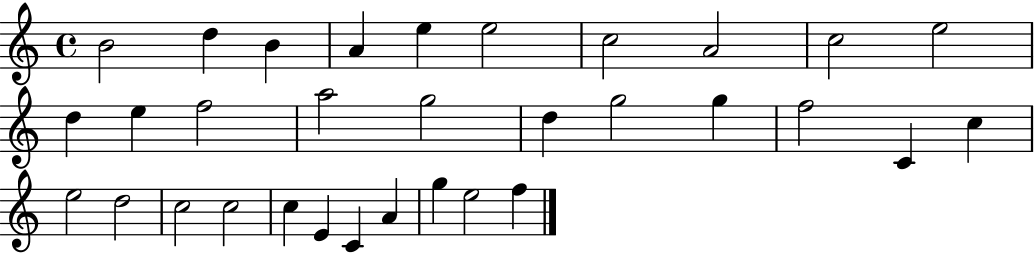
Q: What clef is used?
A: treble